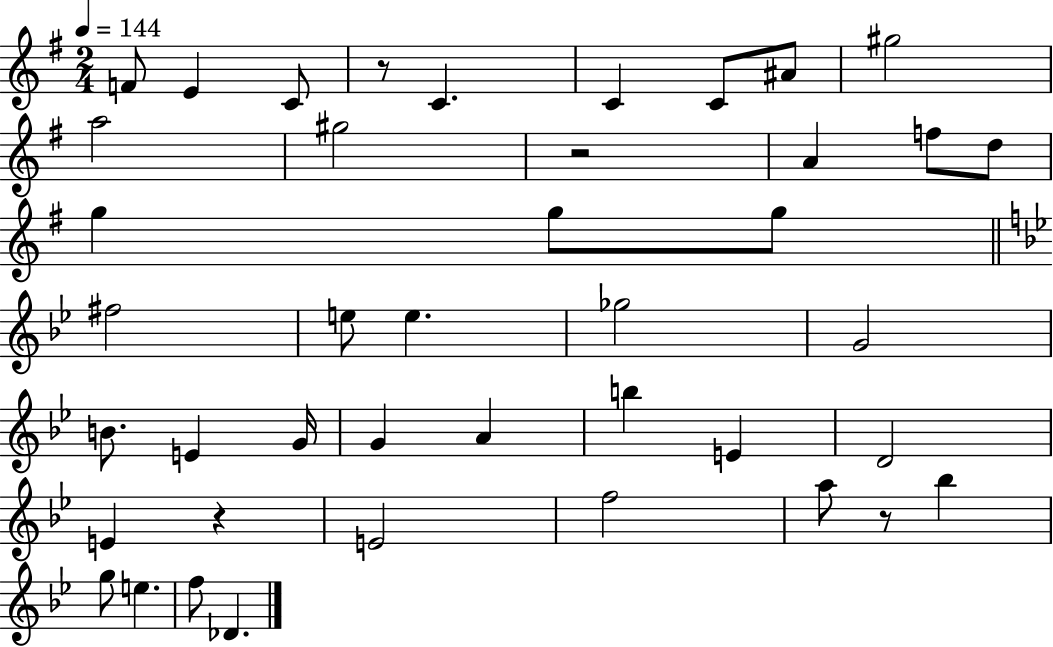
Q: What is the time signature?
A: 2/4